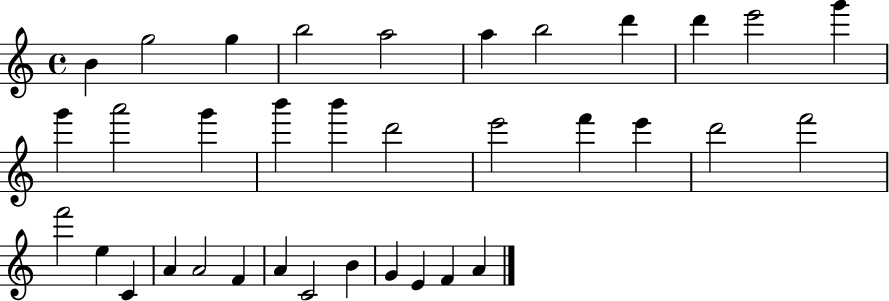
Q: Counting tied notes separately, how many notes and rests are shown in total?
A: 35